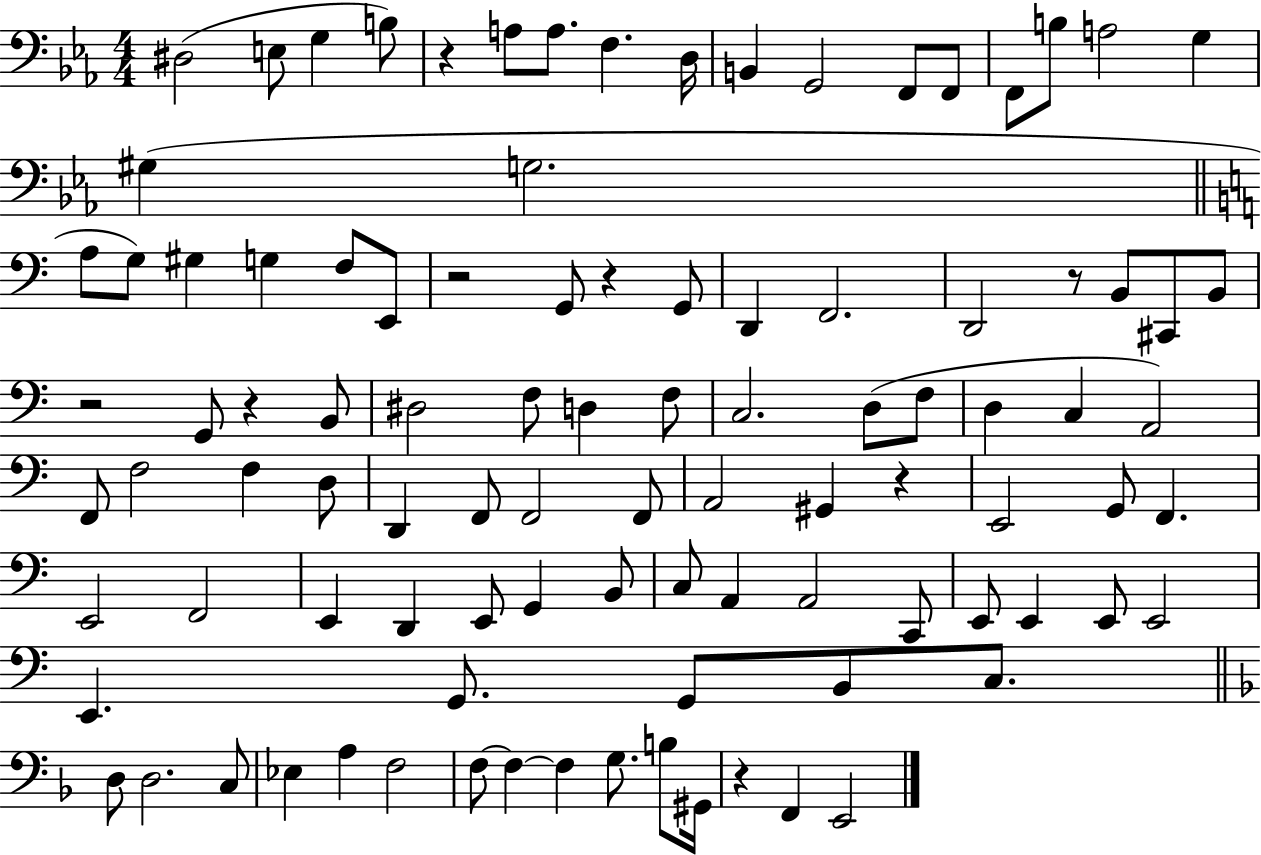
{
  \clef bass
  \numericTimeSignature
  \time 4/4
  \key ees \major
  dis2( e8 g4 b8) | r4 a8 a8. f4. d16 | b,4 g,2 f,8 f,8 | f,8 b8 a2 g4 | \break gis4( g2. | \bar "||" \break \key c \major a8 g8) gis4 g4 f8 e,8 | r2 g,8 r4 g,8 | d,4 f,2. | d,2 r8 b,8 cis,8 b,8 | \break r2 g,8 r4 b,8 | dis2 f8 d4 f8 | c2. d8( f8 | d4 c4 a,2) | \break f,8 f2 f4 d8 | d,4 f,8 f,2 f,8 | a,2 gis,4 r4 | e,2 g,8 f,4. | \break e,2 f,2 | e,4 d,4 e,8 g,4 b,8 | c8 a,4 a,2 c,8 | e,8 e,4 e,8 e,2 | \break e,4. g,8. g,8 b,8 c8. | \bar "||" \break \key f \major d8 d2. c8 | ees4 a4 f2 | f8~ f4~ f4 g8. b8 gis,16 | r4 f,4 e,2 | \break \bar "|."
}